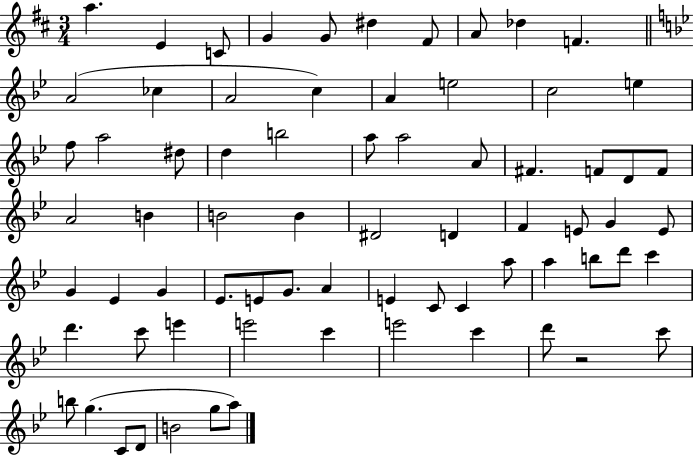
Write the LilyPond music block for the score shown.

{
  \clef treble
  \numericTimeSignature
  \time 3/4
  \key d \major
  a''4. e'4 c'8 | g'4 g'8 dis''4 fis'8 | a'8 des''4 f'4. | \bar "||" \break \key g \minor a'2( ces''4 | a'2 c''4) | a'4 e''2 | c''2 e''4 | \break f''8 a''2 dis''8 | d''4 b''2 | a''8 a''2 a'8 | fis'4. f'8 d'8 f'8 | \break a'2 b'4 | b'2 b'4 | dis'2 d'4 | f'4 e'8 g'4 e'8 | \break g'4 ees'4 g'4 | ees'8. e'8 g'8. a'4 | e'4 c'8 c'4 a''8 | a''4 b''8 d'''8 c'''4 | \break d'''4. c'''8 e'''4 | e'''2 c'''4 | e'''2 c'''4 | d'''8 r2 c'''8 | \break b''8 g''4.( c'8 d'8 | b'2 g''8 a''8) | \bar "|."
}